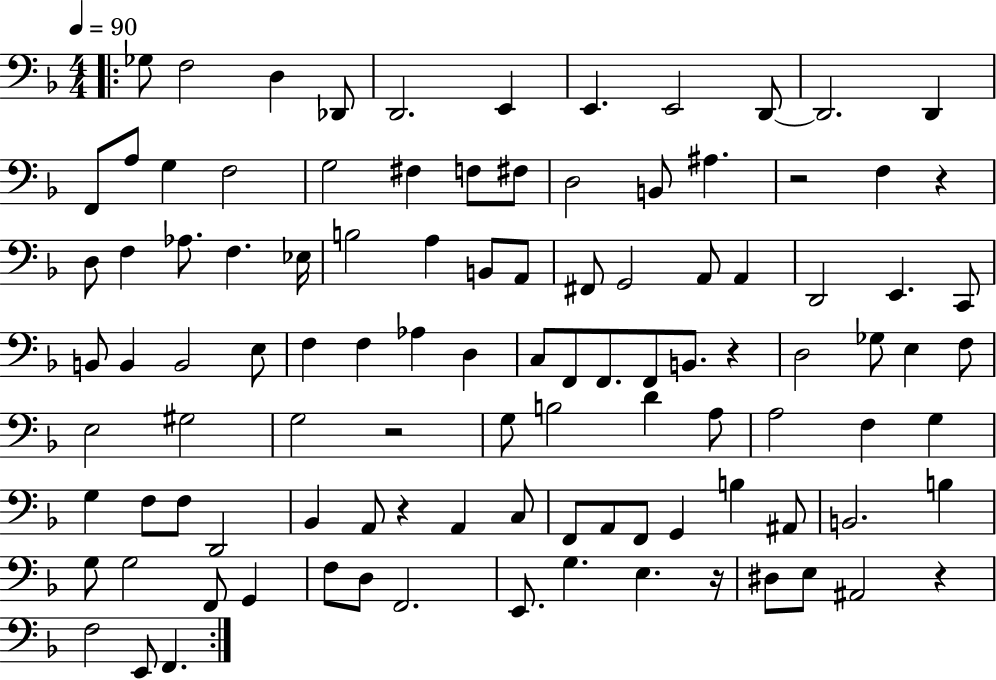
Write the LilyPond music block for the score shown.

{
  \clef bass
  \numericTimeSignature
  \time 4/4
  \key f \major
  \tempo 4 = 90
  \repeat volta 2 { \bar ".|:" ges8 f2 d4 des,8 | d,2. e,4 | e,4. e,2 d,8~ | d,2. d,4 | \break f,8 a8 g4 f2 | g2 fis4 f8 fis8 | d2 b,8 ais4. | r2 f4 r4 | \break d8 f4 aes8. f4. ees16 | b2 a4 b,8 a,8 | fis,8 g,2 a,8 a,4 | d,2 e,4. c,8 | \break b,8 b,4 b,2 e8 | f4 f4 aes4 d4 | c8 f,8 f,8. f,8 b,8. r4 | d2 ges8 e4 f8 | \break e2 gis2 | g2 r2 | g8 b2 d'4 a8 | a2 f4 g4 | \break g4 f8 f8 d,2 | bes,4 a,8 r4 a,4 c8 | f,8 a,8 f,8 g,4 b4 ais,8 | b,2. b4 | \break g8 g2 f,8 g,4 | f8 d8 f,2. | e,8. g4. e4. r16 | dis8 e8 ais,2 r4 | \break f2 e,8 f,4. | }
}